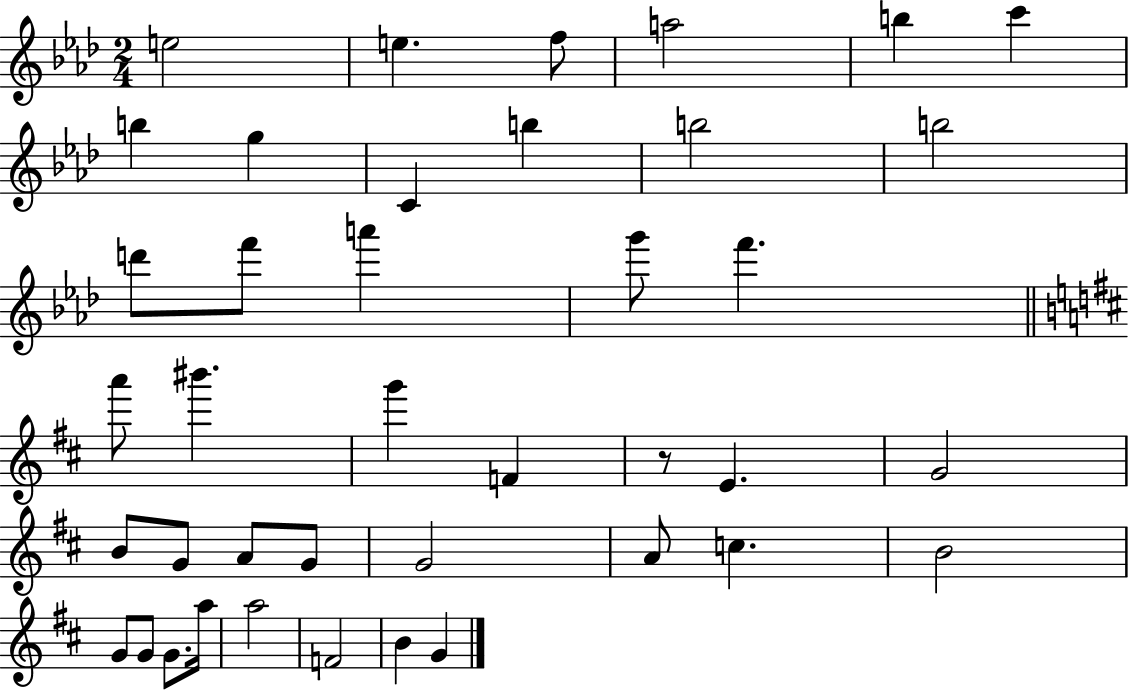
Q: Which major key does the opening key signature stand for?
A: Ab major